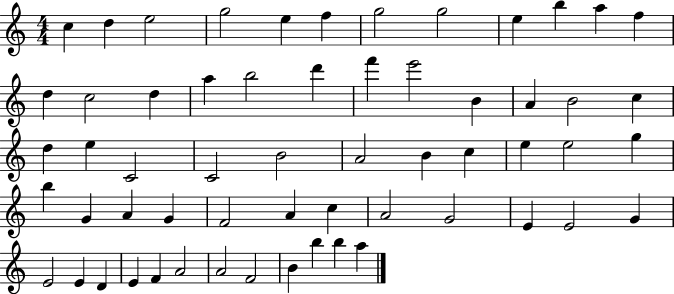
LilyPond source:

{
  \clef treble
  \numericTimeSignature
  \time 4/4
  \key c \major
  c''4 d''4 e''2 | g''2 e''4 f''4 | g''2 g''2 | e''4 b''4 a''4 f''4 | \break d''4 c''2 d''4 | a''4 b''2 d'''4 | f'''4 e'''2 b'4 | a'4 b'2 c''4 | \break d''4 e''4 c'2 | c'2 b'2 | a'2 b'4 c''4 | e''4 e''2 g''4 | \break b''4 g'4 a'4 g'4 | f'2 a'4 c''4 | a'2 g'2 | e'4 e'2 g'4 | \break e'2 e'4 d'4 | e'4 f'4 a'2 | a'2 f'2 | b'4 b''4 b''4 a''4 | \break \bar "|."
}